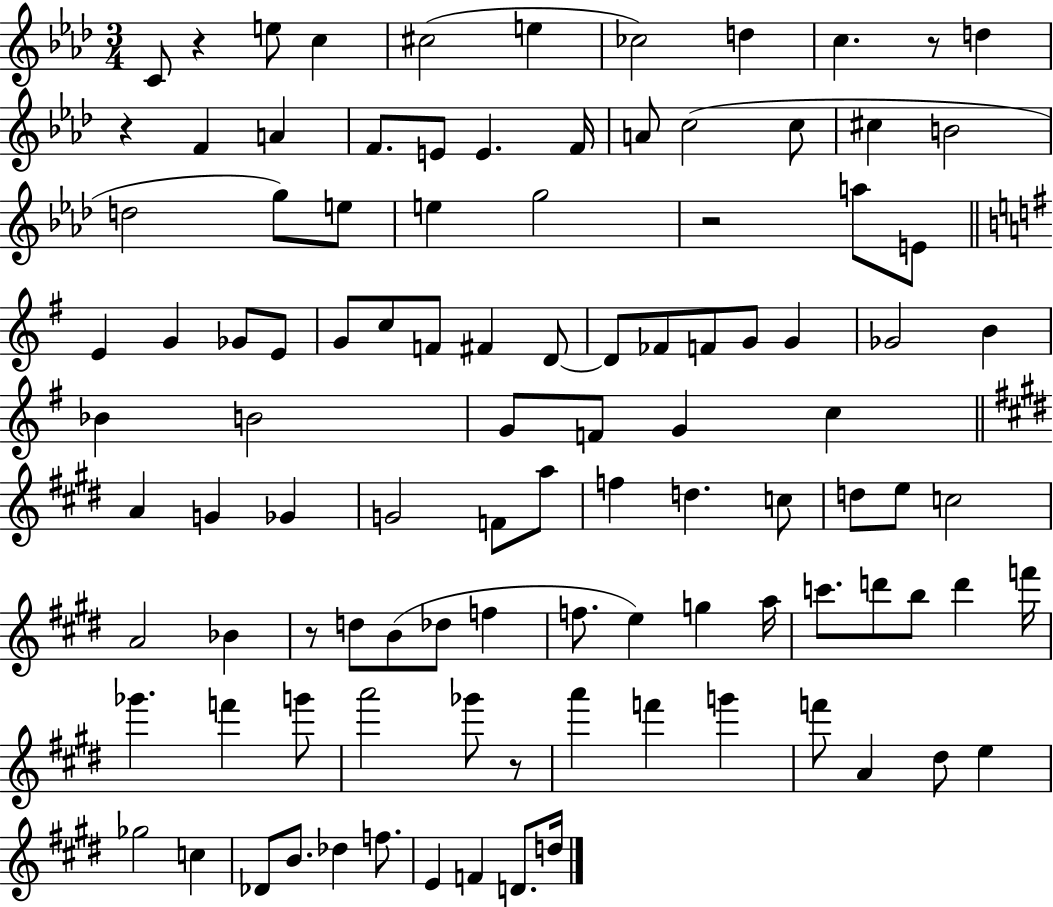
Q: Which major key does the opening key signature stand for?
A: Ab major